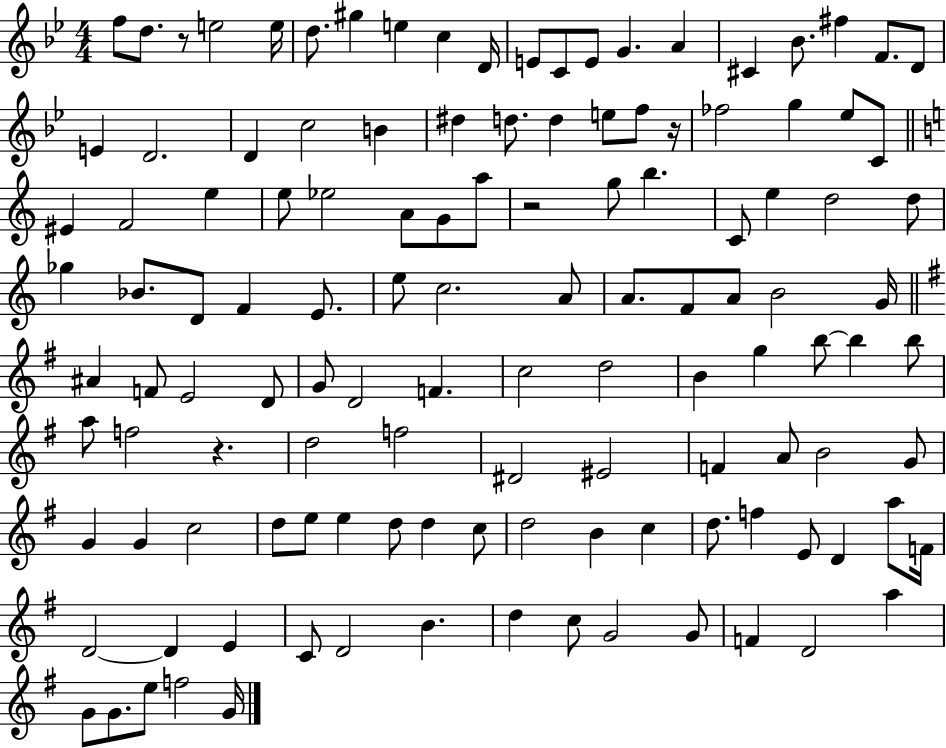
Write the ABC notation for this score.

X:1
T:
M:4/4
L:1/8
K:Bb
f d3/2 z =e4 =e/2 | d3/2 ^g2 =e2 c2 D/2 | =E C =E G3 A2 | ^C2 B3/2 ^f2 =F3/2 D |
=E2 D6 | D2 c4 =B2 | ^d2 =d3/2 =d2 =e f z/2 | _f4 g2 e C ||
K:Am
^E2 F4 =e2 | e _e4 A G a | z4 g b3 | C e2 d4 d |
_g2 _B3/2 D F2 E3/2 | e c6 A | A3/2 F A B4 G/2 ||
K:G
^A2 =F E4 D | G D4 =F3 | c4 d4 | B2 g2 b- b2 b |
a =f4 z3 | d4 =f4 | ^D4 ^E4 | =F2 A B4 G |
G2 G2 c4 | d e e2 d d2 c | d4 B2 c2 | d3/2 =f2 E D2 a =F/2 |
D4- D2 E2 | C D4 B3 | d2 c G4 G | =F2 D4 a2 |
G G3/2 e =f4 G/2 |]